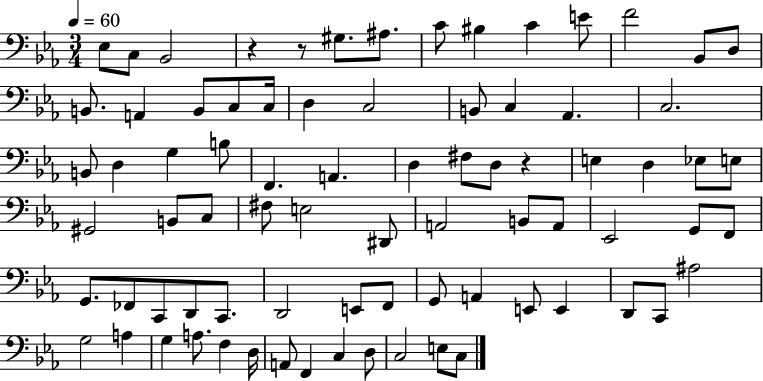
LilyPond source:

{
  \clef bass
  \numericTimeSignature
  \time 3/4
  \key ees \major
  \tempo 4 = 60
  ees8 c8 bes,2 | r4 r8 gis8. ais8. | c'8 bis4 c'4 e'8 | f'2 bes,8 d8 | \break b,8. a,4 b,8 c8 c16 | d4 c2 | b,8 c4 aes,4. | c2. | \break b,8 d4 g4 b8 | f,4. a,4. | d4 fis8 d8 r4 | e4 d4 ees8 e8 | \break gis,2 b,8 c8 | fis8 e2 dis,8 | a,2 b,8 a,8 | ees,2 g,8 f,8 | \break g,8. fes,8 c,8 d,8 c,8. | d,2 e,8 f,8 | g,8 a,4 e,8 e,4 | d,8 c,8 ais2 | \break g2 a4 | g4 a8. f4 d16 | a,8 f,4 c4 d8 | c2 e8 c8 | \break \bar "|."
}